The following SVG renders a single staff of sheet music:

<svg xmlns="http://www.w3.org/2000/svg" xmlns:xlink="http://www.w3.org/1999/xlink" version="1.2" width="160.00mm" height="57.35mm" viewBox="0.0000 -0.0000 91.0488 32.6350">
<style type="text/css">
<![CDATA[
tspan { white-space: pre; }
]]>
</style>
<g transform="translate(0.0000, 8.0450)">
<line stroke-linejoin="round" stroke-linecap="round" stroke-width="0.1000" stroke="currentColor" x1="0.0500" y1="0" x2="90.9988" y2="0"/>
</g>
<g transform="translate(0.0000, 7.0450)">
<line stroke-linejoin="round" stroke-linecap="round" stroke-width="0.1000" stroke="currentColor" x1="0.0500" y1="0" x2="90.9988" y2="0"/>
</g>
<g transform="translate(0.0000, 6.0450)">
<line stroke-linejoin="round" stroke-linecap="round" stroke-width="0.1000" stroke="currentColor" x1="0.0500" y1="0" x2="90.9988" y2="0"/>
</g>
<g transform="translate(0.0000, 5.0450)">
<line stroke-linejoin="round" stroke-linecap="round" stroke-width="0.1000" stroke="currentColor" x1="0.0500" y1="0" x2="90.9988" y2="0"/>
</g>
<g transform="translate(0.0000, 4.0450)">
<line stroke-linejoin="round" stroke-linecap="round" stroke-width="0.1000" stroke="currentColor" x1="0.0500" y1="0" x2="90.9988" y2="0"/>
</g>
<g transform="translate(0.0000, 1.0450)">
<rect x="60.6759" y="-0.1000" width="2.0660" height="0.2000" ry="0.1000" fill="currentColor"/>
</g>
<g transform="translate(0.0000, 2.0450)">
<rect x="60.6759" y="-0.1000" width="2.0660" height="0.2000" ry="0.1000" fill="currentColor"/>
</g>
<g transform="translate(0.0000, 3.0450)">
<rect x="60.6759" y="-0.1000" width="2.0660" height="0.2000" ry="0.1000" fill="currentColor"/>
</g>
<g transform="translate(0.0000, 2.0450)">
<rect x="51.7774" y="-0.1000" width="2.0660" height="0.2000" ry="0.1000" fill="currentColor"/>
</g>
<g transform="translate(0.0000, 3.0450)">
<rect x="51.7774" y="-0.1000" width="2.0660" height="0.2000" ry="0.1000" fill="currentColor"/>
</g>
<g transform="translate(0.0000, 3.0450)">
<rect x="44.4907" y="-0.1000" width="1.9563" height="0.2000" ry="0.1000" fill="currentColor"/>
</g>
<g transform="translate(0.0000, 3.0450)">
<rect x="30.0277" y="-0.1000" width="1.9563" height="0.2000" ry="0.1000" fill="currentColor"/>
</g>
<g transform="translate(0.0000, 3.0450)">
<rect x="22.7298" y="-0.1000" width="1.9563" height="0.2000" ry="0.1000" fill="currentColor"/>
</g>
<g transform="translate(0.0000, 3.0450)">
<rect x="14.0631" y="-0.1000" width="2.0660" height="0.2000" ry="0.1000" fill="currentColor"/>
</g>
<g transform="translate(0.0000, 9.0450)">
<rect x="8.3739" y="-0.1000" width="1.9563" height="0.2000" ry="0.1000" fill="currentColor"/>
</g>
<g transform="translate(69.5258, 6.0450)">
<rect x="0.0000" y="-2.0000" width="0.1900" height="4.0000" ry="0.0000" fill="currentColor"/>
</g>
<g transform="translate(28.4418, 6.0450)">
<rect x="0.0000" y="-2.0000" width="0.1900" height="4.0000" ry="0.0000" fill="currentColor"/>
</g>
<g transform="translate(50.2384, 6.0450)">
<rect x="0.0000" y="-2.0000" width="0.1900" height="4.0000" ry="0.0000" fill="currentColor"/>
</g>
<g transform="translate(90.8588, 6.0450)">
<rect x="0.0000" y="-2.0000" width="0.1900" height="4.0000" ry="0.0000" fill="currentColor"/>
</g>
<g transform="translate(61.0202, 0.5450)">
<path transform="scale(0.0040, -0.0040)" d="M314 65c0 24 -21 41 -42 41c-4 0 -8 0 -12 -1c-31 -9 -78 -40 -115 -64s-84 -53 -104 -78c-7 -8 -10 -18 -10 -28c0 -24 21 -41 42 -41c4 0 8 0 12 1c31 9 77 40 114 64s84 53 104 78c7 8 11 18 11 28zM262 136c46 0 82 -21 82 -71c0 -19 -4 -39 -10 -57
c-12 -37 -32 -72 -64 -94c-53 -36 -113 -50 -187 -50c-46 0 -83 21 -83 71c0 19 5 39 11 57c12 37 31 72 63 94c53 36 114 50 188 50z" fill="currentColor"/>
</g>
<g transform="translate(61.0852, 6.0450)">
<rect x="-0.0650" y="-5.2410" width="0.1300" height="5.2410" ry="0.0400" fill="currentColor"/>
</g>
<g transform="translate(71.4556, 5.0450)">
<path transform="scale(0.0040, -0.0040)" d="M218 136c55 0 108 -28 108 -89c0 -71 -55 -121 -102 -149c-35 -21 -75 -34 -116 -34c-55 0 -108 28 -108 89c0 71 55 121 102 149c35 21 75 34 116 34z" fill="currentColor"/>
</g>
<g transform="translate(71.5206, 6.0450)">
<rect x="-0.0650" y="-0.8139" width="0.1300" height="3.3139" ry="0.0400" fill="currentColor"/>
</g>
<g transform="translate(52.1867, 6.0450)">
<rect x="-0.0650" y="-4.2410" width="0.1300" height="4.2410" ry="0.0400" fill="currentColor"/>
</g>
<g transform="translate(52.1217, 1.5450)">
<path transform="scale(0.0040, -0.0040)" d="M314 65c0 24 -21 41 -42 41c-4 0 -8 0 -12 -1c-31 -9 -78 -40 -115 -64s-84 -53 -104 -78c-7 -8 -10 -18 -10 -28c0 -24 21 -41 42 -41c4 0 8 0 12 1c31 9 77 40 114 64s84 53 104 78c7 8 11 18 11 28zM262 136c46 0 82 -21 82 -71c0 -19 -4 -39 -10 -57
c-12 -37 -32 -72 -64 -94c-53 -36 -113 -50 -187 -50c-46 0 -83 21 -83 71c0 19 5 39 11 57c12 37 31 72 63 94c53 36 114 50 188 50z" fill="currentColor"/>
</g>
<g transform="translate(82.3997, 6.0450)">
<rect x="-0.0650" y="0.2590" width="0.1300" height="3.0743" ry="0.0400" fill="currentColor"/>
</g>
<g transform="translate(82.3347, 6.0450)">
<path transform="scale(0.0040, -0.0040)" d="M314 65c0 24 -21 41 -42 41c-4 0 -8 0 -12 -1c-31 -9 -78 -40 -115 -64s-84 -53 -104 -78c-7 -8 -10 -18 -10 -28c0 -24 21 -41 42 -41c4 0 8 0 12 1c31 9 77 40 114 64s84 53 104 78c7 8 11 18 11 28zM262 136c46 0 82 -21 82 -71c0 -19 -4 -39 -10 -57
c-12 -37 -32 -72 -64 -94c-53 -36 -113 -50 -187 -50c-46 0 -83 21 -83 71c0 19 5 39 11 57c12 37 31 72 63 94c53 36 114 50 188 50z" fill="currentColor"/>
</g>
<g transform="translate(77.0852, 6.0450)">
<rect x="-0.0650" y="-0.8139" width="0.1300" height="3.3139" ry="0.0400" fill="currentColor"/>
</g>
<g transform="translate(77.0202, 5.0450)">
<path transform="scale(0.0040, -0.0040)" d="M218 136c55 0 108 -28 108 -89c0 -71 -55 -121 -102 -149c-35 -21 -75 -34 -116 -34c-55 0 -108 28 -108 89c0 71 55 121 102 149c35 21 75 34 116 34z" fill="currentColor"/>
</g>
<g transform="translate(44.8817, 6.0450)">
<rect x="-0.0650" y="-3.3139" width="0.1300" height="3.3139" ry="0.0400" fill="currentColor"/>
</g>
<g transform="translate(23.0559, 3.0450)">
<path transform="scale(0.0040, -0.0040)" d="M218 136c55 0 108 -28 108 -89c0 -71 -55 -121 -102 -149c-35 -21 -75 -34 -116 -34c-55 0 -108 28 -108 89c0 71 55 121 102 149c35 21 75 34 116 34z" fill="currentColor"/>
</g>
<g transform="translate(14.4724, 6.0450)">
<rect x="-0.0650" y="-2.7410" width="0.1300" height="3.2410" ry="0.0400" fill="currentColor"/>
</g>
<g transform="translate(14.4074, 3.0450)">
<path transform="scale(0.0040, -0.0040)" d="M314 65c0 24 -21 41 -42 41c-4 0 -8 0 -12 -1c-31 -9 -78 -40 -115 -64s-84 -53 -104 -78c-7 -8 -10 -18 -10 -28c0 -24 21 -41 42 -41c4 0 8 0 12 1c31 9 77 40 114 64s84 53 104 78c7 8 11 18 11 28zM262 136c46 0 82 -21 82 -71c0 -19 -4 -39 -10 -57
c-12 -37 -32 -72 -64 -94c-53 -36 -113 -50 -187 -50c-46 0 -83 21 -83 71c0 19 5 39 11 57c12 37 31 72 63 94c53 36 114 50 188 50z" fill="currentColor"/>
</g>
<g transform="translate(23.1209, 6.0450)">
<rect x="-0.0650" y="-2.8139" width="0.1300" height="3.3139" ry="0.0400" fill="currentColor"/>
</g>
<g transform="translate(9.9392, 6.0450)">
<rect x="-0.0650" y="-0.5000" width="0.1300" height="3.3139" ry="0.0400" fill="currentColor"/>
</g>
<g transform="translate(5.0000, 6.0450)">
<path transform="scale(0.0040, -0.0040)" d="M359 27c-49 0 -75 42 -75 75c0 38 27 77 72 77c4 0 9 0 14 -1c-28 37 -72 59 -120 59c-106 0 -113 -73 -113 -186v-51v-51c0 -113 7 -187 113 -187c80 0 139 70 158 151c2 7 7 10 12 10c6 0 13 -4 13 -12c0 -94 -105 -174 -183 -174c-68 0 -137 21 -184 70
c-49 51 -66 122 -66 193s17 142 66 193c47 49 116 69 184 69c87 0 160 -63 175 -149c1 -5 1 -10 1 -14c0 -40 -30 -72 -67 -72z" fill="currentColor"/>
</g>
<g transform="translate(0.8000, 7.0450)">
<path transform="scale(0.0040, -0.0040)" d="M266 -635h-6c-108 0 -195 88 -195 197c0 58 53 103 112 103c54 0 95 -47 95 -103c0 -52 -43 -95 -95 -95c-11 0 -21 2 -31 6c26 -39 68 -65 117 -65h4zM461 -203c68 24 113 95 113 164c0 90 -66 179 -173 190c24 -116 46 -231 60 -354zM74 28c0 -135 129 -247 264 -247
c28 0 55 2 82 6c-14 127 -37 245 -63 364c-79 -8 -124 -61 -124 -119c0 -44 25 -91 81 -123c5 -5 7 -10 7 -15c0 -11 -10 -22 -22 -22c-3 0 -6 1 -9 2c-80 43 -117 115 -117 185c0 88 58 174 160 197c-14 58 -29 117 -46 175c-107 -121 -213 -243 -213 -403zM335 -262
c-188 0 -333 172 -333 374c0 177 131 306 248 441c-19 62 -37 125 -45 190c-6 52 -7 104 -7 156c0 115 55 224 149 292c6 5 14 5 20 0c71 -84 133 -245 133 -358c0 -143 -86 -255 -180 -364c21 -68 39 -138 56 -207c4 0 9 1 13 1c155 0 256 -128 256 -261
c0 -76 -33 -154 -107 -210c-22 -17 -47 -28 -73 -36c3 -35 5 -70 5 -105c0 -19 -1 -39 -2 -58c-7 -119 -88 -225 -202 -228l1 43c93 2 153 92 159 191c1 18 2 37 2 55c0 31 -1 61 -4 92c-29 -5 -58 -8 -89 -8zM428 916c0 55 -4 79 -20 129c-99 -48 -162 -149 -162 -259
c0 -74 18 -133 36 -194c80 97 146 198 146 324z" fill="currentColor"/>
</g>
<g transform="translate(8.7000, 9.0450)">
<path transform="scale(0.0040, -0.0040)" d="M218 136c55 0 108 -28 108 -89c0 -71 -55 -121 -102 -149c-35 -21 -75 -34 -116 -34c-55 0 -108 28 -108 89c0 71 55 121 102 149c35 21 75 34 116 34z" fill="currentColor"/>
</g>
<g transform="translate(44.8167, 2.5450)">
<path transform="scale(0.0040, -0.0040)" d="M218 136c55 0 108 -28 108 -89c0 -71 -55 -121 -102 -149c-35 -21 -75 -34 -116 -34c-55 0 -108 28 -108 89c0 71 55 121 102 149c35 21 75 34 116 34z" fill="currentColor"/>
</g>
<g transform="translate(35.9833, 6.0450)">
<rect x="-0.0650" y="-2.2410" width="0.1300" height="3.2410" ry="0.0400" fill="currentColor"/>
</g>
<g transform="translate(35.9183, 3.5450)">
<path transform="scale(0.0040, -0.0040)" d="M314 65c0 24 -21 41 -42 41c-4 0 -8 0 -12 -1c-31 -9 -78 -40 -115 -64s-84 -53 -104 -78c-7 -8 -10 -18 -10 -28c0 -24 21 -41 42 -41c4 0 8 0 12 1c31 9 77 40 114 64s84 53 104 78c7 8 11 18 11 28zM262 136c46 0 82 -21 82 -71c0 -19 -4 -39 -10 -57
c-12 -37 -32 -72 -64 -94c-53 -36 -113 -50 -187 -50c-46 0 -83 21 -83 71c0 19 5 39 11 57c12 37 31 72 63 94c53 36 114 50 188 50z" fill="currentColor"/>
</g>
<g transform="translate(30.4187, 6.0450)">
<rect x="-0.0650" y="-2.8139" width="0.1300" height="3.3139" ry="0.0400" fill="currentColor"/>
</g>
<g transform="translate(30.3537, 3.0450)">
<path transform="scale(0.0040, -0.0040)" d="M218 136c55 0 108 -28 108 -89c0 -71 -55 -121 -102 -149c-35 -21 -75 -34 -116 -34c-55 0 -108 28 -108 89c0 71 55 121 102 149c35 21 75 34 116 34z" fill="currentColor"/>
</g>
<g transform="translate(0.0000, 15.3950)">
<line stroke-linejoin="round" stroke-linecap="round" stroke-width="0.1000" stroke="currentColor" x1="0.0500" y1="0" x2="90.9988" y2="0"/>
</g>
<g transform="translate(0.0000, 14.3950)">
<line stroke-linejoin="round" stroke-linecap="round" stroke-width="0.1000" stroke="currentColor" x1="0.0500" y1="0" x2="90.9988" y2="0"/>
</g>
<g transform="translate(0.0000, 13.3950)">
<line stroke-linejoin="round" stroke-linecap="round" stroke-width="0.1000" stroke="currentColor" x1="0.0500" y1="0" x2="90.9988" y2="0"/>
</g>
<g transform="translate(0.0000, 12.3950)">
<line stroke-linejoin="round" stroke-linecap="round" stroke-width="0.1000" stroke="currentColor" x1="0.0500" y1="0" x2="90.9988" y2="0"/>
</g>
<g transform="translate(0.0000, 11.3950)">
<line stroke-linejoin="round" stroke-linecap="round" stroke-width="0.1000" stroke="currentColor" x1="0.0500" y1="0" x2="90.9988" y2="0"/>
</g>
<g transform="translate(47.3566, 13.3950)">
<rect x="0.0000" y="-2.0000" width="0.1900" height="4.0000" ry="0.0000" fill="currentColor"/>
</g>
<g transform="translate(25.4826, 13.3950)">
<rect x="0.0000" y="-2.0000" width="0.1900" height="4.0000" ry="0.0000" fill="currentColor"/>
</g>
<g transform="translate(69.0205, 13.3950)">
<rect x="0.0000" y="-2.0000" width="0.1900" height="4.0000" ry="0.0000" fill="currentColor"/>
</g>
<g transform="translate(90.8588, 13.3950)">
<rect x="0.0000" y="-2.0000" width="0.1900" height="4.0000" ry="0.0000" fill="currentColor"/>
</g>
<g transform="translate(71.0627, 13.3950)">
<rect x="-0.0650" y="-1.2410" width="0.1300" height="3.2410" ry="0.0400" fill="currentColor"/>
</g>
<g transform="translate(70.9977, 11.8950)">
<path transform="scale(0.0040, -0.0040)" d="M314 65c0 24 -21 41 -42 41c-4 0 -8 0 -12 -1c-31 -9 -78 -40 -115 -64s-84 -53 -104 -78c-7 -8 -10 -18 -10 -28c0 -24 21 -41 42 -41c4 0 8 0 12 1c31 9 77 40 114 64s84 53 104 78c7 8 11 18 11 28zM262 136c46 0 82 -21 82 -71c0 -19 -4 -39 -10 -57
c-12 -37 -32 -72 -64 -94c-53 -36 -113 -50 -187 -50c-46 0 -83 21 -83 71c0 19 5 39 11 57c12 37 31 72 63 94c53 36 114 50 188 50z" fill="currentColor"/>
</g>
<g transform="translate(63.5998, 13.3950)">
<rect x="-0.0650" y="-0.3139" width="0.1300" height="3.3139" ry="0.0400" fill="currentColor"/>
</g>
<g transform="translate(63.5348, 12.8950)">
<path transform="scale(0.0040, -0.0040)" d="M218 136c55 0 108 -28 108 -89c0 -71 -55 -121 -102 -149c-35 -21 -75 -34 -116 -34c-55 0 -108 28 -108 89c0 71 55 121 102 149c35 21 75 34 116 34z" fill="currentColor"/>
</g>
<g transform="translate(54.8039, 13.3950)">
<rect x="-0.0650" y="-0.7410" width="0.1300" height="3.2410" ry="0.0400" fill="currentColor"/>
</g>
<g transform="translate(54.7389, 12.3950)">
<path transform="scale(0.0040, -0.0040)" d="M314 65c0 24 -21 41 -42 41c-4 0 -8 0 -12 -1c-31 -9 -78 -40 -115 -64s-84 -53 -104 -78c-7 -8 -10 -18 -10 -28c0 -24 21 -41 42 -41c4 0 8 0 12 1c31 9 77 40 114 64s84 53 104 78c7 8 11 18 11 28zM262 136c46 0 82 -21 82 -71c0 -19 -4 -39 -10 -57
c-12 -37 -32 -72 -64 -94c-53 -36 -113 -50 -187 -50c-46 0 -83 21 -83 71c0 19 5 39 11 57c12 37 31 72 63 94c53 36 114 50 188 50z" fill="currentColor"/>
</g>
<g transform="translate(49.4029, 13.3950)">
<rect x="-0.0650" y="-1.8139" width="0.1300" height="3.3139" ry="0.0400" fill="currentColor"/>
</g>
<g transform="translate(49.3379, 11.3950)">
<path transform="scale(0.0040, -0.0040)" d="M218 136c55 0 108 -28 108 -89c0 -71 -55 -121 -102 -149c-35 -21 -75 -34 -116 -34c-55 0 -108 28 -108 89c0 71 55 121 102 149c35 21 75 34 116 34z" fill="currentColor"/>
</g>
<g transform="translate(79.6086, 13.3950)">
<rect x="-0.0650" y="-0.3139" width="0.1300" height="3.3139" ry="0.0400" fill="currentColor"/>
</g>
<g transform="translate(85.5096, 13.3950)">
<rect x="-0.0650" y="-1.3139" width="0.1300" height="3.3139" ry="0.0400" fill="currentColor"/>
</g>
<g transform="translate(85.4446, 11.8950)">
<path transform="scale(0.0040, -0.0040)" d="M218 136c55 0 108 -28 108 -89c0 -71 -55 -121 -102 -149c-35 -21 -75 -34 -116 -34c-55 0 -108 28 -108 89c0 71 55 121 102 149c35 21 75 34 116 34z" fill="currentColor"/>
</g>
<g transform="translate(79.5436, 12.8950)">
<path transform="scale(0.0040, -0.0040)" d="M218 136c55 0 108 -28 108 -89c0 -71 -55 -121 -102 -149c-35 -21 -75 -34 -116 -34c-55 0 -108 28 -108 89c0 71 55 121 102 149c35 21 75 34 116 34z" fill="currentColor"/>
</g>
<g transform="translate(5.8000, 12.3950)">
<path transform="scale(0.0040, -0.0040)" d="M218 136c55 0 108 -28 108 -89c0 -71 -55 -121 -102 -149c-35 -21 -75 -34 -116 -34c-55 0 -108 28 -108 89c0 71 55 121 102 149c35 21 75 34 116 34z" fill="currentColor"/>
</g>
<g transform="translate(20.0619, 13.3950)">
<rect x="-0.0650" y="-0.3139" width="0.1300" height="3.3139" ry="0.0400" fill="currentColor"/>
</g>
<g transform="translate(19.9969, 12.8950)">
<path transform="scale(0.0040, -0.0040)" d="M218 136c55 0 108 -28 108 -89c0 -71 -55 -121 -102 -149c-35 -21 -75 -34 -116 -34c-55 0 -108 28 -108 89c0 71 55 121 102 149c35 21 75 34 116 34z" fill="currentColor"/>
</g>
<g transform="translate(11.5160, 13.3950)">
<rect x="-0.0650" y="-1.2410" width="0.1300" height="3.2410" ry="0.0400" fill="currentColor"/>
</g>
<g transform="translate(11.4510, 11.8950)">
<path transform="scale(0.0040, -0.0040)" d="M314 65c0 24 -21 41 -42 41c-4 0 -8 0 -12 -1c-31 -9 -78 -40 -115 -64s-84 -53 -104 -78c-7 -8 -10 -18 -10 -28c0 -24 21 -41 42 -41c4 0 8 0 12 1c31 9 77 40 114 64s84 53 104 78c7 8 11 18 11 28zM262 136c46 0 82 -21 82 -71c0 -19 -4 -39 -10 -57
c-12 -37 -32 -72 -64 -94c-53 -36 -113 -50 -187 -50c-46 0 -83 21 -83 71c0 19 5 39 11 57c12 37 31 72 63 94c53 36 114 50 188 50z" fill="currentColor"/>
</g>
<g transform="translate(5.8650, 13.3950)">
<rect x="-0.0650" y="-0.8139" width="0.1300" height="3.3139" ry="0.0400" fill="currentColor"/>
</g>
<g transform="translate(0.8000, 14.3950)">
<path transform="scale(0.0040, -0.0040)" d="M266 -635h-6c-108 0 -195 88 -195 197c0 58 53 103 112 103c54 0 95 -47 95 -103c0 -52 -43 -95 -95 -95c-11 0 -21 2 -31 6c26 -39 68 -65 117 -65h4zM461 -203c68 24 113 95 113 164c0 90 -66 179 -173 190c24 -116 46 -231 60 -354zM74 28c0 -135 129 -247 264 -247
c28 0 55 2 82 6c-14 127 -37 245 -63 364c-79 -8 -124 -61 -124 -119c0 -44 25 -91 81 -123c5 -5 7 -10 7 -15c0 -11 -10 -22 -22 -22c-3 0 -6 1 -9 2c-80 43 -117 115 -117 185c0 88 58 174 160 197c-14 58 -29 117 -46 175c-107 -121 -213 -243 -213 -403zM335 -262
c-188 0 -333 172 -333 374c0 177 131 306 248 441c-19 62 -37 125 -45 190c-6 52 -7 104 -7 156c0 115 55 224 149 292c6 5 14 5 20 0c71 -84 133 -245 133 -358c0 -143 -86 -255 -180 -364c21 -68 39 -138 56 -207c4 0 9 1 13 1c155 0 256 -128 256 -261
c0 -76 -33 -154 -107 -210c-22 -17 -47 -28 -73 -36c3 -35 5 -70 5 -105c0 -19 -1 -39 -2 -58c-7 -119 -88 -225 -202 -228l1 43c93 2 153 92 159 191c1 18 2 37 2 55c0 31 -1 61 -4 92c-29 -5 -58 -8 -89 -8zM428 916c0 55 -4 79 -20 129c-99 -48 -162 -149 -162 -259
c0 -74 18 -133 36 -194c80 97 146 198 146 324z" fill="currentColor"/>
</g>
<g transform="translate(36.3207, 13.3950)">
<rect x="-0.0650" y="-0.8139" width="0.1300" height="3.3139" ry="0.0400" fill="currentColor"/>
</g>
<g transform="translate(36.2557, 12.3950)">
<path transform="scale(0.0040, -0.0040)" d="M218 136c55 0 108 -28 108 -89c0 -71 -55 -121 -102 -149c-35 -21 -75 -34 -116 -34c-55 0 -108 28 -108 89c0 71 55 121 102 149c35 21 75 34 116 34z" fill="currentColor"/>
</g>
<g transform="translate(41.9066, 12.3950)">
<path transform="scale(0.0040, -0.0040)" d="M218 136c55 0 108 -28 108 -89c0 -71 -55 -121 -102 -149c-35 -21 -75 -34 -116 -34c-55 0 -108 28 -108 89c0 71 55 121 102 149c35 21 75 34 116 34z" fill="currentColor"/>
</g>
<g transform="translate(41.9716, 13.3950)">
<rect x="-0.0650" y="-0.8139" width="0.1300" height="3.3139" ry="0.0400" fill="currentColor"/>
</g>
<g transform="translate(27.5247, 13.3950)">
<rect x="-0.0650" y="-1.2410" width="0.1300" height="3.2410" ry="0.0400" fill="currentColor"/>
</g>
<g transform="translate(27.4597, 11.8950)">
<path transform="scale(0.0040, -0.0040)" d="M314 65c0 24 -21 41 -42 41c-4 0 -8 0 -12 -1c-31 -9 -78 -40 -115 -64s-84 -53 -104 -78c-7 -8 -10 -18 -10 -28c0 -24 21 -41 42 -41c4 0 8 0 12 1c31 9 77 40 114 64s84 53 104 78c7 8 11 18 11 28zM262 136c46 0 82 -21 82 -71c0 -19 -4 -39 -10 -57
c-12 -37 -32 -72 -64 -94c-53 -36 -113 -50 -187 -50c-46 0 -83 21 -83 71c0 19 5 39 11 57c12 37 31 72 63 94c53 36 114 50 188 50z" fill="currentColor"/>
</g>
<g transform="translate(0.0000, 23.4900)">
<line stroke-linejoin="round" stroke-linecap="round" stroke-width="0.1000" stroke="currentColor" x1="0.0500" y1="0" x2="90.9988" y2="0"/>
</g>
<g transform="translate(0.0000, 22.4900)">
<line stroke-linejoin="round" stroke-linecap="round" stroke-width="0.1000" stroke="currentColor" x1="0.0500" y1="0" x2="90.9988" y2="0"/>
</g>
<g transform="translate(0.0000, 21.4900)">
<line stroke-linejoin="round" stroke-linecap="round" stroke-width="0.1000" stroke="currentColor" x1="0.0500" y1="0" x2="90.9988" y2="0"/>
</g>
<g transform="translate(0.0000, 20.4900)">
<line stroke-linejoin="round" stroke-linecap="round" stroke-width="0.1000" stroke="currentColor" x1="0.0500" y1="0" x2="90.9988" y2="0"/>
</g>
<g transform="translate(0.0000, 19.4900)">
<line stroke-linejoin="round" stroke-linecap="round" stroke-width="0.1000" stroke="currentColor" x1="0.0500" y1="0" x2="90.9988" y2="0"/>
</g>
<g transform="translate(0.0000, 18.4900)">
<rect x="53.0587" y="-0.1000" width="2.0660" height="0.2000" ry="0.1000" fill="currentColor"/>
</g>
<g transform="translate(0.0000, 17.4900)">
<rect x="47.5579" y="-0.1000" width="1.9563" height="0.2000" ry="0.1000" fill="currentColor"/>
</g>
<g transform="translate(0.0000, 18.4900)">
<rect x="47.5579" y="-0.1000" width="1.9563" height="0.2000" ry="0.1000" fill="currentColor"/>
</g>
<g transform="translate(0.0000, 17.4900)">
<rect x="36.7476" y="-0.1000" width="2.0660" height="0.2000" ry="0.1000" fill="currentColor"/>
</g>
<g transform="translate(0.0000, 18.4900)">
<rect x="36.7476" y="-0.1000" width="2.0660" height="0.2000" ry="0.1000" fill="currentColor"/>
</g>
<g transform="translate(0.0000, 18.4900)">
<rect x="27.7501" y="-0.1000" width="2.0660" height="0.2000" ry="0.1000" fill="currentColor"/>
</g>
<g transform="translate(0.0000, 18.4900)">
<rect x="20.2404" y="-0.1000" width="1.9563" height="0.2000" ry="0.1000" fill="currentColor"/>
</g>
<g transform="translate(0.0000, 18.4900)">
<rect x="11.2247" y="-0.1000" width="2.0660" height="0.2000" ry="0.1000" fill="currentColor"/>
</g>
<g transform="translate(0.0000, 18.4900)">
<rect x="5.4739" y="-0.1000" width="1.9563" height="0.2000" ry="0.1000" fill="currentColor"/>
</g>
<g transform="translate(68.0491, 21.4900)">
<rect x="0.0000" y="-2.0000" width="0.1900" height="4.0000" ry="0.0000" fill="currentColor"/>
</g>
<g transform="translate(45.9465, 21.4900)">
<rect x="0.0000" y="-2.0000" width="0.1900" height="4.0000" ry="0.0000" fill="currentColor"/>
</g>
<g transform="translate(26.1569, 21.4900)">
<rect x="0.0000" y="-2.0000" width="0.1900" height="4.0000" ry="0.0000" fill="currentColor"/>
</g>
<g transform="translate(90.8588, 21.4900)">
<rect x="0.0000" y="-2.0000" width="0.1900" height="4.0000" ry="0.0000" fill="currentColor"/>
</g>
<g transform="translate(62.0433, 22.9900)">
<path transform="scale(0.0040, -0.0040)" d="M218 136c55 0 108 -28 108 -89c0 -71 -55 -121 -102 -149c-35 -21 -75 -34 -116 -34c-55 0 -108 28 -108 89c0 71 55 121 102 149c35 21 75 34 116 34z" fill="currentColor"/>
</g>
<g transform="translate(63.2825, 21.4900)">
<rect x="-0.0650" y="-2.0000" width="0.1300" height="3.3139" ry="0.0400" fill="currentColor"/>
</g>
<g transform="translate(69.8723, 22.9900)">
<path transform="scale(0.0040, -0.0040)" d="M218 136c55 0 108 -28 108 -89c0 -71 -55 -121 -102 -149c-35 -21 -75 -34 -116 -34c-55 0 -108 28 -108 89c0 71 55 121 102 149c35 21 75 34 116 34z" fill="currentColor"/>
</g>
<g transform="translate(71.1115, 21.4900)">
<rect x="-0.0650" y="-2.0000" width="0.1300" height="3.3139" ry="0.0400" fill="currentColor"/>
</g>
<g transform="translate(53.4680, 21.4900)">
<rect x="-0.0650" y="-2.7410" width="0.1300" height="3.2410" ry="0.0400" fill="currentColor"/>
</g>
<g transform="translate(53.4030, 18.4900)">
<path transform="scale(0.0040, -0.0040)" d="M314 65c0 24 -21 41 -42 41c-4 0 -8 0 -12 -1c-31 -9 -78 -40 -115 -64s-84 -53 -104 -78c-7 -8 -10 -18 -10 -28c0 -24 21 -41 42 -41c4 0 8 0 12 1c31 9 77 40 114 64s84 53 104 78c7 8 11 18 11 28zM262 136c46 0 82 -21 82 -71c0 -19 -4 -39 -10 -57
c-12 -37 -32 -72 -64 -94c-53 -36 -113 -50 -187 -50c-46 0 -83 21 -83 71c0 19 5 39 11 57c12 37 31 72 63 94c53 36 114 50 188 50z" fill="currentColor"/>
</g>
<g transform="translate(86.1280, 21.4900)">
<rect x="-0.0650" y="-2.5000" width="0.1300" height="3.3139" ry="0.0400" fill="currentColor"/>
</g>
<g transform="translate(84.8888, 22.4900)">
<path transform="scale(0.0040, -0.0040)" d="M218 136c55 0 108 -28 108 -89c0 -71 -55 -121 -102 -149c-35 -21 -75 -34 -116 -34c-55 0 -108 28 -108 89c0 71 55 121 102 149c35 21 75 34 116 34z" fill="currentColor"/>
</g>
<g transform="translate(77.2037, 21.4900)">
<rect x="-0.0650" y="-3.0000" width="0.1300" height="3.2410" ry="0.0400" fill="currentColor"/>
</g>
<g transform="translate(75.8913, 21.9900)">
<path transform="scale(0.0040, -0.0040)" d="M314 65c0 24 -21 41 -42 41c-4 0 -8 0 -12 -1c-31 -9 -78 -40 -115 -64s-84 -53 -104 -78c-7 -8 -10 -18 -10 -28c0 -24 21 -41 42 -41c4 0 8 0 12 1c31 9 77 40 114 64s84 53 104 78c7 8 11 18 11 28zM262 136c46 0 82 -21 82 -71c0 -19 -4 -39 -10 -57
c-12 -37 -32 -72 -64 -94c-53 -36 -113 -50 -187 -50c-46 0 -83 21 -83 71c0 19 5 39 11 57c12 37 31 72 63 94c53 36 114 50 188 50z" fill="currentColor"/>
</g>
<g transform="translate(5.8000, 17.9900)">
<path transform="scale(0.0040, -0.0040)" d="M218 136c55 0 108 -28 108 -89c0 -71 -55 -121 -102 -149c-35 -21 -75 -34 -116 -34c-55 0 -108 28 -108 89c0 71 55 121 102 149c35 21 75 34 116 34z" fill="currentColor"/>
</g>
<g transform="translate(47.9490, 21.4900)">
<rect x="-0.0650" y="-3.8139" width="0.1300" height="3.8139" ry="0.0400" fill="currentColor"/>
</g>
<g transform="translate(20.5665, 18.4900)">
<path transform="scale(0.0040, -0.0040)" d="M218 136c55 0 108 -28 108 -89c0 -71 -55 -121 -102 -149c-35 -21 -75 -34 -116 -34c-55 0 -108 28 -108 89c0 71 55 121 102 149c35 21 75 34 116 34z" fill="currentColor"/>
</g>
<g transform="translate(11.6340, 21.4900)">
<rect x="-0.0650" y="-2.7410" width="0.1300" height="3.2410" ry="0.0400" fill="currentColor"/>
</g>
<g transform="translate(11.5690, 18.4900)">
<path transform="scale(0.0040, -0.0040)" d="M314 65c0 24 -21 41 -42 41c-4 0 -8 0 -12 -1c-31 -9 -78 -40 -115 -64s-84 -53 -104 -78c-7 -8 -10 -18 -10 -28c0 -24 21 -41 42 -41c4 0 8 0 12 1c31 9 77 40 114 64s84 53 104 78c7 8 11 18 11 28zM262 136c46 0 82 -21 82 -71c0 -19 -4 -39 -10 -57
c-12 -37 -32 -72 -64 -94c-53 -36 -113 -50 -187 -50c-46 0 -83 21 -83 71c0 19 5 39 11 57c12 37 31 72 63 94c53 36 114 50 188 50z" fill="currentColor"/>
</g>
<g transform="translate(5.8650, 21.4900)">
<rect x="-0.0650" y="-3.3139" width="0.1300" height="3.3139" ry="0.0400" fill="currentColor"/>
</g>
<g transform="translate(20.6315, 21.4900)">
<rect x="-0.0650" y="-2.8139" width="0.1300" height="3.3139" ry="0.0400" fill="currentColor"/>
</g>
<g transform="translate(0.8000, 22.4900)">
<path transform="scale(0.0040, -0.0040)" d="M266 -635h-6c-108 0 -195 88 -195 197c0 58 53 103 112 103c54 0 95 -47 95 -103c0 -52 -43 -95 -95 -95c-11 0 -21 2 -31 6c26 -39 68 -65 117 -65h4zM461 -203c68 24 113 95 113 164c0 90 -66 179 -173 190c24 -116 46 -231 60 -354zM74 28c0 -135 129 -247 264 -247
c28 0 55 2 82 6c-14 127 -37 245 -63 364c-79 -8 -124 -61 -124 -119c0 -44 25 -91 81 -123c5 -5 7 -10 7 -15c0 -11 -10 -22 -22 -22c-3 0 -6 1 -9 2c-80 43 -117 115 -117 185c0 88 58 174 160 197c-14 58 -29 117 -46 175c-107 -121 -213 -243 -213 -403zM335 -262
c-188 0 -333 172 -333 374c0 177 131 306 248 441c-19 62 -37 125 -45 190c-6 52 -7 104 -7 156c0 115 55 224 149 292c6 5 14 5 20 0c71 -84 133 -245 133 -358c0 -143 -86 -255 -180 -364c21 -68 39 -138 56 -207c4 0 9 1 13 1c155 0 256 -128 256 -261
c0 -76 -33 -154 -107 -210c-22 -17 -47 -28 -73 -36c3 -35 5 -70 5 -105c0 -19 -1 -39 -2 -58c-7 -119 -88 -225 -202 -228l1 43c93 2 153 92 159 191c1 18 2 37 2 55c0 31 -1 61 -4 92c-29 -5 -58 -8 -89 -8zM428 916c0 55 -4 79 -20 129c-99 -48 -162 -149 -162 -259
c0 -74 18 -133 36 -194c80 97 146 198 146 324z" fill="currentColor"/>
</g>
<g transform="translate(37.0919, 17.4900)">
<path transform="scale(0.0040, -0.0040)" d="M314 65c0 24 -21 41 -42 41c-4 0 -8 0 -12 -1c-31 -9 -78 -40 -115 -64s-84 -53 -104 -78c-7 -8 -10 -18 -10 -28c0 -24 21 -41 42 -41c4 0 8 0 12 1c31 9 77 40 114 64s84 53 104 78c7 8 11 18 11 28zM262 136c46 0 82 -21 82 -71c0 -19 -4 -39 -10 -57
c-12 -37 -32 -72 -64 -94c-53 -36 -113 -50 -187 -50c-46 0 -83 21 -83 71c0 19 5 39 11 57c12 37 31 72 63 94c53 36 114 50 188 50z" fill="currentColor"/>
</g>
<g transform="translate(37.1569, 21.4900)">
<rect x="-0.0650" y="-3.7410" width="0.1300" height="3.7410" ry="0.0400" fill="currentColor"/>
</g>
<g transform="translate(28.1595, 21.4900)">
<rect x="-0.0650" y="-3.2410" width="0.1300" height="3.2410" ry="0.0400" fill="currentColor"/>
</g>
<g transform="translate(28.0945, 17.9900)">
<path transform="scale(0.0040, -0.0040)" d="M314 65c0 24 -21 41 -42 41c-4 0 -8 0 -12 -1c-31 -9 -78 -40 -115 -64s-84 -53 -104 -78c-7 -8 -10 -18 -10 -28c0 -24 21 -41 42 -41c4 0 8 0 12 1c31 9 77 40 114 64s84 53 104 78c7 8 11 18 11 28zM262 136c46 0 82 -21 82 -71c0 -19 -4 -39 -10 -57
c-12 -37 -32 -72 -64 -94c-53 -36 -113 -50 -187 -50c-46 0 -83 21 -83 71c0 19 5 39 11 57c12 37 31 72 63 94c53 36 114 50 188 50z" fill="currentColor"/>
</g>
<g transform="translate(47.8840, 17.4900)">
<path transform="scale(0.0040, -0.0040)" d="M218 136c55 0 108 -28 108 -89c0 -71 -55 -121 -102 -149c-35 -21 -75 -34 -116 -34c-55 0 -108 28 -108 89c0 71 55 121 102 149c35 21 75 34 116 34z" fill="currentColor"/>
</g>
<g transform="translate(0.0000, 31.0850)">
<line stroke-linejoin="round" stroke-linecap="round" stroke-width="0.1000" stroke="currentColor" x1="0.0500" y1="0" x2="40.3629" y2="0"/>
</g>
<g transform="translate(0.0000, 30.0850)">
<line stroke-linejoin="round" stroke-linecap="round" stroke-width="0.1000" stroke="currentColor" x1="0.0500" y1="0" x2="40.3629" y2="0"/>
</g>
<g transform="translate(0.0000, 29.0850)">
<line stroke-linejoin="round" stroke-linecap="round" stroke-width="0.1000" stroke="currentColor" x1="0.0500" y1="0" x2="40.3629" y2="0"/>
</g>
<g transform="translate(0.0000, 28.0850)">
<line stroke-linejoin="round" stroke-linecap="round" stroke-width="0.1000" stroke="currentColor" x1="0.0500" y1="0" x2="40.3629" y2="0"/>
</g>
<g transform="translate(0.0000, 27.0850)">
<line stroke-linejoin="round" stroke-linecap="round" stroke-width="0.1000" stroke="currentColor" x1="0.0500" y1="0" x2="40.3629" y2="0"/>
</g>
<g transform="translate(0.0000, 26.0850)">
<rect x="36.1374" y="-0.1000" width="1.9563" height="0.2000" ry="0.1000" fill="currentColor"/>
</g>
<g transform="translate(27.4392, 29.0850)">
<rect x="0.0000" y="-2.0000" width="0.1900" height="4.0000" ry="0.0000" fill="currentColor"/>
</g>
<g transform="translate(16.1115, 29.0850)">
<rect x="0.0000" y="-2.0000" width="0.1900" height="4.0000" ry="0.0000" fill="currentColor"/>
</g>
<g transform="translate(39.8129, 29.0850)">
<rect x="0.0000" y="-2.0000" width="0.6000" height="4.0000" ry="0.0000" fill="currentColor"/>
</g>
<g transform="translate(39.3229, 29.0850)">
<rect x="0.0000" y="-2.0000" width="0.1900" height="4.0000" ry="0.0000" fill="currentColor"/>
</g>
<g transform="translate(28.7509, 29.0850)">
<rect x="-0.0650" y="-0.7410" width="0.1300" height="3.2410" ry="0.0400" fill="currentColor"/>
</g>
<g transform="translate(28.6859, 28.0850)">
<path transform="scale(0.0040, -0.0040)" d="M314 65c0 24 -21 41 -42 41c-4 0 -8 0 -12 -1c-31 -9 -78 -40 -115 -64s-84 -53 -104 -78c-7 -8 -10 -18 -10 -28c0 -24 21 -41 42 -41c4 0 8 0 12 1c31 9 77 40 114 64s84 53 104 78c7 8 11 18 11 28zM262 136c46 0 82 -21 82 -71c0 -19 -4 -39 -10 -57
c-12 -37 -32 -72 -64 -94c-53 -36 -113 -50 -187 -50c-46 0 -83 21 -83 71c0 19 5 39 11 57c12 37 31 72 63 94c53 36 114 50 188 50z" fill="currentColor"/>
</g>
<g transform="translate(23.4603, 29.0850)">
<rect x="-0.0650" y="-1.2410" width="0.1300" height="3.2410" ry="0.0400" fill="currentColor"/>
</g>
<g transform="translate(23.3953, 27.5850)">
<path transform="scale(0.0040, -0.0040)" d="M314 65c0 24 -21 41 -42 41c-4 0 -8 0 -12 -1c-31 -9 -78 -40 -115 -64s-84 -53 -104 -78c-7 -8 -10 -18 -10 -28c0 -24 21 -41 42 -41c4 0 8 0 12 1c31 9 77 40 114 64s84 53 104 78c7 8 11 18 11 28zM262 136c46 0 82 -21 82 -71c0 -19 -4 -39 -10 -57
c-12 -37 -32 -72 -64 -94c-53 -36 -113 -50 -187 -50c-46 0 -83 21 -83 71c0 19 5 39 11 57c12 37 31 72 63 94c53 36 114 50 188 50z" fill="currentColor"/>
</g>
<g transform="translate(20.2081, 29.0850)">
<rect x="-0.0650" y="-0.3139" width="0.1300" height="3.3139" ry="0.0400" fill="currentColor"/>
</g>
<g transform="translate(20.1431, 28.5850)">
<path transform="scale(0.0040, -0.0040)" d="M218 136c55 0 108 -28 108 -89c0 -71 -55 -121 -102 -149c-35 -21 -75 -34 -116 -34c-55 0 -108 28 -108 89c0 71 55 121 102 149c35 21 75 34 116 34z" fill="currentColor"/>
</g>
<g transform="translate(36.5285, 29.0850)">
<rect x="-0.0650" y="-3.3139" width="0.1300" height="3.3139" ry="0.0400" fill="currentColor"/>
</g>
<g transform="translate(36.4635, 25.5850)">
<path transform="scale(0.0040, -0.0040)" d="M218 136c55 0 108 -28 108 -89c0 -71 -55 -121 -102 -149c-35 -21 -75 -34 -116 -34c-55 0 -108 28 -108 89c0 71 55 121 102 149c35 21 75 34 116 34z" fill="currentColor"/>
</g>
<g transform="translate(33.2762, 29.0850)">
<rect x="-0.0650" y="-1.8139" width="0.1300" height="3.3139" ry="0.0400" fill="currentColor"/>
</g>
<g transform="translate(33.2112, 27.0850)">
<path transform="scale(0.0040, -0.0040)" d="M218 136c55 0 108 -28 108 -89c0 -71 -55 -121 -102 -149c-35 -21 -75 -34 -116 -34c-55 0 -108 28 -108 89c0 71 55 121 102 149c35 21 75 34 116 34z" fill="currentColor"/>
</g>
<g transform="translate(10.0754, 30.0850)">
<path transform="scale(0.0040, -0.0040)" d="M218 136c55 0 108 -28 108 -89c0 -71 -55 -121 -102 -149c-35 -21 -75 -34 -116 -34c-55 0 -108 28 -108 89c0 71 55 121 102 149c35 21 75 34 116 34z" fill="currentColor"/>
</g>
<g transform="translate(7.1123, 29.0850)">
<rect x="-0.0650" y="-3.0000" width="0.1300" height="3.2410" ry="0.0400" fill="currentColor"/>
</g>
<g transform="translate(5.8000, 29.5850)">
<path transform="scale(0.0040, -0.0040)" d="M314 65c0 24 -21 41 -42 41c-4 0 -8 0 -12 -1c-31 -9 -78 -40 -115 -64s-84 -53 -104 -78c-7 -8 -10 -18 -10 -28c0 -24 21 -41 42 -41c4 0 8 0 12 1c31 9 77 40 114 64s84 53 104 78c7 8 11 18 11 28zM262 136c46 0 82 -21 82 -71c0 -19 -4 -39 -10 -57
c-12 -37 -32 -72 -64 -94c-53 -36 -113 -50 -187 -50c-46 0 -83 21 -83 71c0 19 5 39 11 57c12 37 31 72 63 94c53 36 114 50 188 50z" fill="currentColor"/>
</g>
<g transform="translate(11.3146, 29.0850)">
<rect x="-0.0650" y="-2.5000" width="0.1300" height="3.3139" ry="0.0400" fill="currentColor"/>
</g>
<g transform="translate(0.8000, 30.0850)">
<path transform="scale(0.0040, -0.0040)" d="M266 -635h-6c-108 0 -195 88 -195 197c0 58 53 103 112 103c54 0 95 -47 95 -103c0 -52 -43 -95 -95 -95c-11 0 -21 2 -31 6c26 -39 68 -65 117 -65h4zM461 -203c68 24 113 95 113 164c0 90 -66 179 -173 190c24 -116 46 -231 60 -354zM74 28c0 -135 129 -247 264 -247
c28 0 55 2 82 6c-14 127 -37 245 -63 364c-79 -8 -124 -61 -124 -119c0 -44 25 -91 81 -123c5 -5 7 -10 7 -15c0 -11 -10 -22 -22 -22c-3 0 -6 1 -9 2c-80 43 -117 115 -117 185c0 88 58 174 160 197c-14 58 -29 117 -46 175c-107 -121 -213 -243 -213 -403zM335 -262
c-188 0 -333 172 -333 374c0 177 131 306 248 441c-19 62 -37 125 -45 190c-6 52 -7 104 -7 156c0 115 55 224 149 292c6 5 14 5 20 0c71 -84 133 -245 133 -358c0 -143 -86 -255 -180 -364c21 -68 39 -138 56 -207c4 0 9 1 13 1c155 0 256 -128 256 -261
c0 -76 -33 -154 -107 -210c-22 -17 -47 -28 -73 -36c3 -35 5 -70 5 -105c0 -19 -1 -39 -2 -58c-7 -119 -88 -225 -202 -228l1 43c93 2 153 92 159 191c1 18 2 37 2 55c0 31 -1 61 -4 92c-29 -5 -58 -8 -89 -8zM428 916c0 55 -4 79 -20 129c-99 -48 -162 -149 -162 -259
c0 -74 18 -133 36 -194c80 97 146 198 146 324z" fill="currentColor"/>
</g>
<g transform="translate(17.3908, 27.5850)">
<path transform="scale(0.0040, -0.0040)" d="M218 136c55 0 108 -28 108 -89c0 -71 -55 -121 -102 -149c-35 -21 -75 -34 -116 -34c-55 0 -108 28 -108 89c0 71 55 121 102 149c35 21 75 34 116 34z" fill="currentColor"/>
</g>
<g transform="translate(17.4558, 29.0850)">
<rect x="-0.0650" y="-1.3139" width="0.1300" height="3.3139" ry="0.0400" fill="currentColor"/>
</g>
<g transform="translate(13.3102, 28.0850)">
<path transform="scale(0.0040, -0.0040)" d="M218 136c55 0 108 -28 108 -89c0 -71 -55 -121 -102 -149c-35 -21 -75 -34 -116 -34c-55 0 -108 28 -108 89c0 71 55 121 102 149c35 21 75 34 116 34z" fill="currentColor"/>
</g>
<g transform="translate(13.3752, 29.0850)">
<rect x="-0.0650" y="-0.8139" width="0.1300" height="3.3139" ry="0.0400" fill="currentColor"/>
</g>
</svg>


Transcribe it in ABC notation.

X:1
T:
M:C
L:1/8
K:C
C2 a4 a2 | a2 g4 b2 | d'4 f'4 | d2 d2 B4 |
d2 e4 c2 | e4 d2 d2 | f2 d4 c2 | e4 c2 e2 |
b2 a4 a2 | b4 c'4 | c'2 a4 F2 | F2 A4 G2 |
A4 G2 d2 | e2 c2 e4 | d4 f2 b2 |]